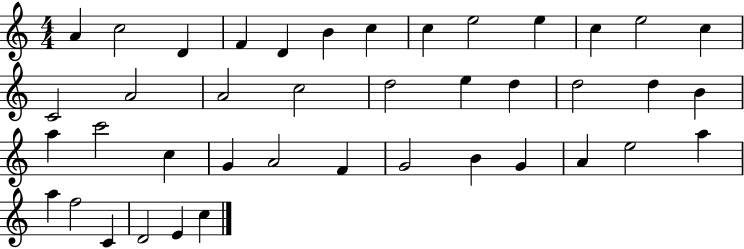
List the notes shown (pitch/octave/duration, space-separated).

A4/q C5/h D4/q F4/q D4/q B4/q C5/q C5/q E5/h E5/q C5/q E5/h C5/q C4/h A4/h A4/h C5/h D5/h E5/q D5/q D5/h D5/q B4/q A5/q C6/h C5/q G4/q A4/h F4/q G4/h B4/q G4/q A4/q E5/h A5/q A5/q F5/h C4/q D4/h E4/q C5/q